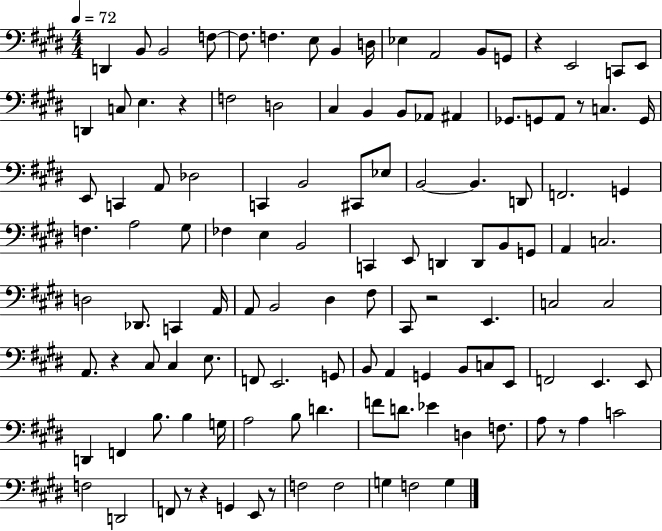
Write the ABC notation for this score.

X:1
T:
M:4/4
L:1/8
Q:1/4=72
K:E clef=bass
=D,,2 B,, B,,4 =F,- | =F,3/2 =F,3 E, B,,2 =D,/2 | _E,2 A,,4 B,, =G,, | z2 E,,4 =C,, E,, |
=D,,2 =C, E,3 z2 | =F,4 =D,4 | C,2 B,,2 B,, _A,, ^A,,2 | _G,,3/2 =G,, A,, z =C,3 =G,,/2 |
E,, =C,,2 A,, _D,4 | =C,,2 B,,4 ^C,, _E, | B,,4- B,,3 =D,, | =F,,6 =G,,2 |
=F,3 A,4 G, | _F,2 E,2 B,,4 | =C,,2 E,, =D,,2 =D,, B,, =G,, | A,,2 =C,6 |
=D,4 _D,,3/2 =C,,2 A,,/2 | A,, B,,4 D,2 F, | C,, z4 E,,3 | =C,4 =C,4 |
A,,3/2 z2 C, C,2 E,3/2 | =F,, E,,6 =G,, | B,, A,,2 =G,,2 B,, =C, E,, | =F,,4 E,,3 E,, |
=D,,2 =F,,2 B,3/2 B,2 =G,/2 | A,4 B, =D3 | =F =D3/2 _E2 =D,2 =F,3/2 | A, z A,2 =C4 |
=F,4 =D,,4 | =F,, z z2 =G,,2 E,, z | =F,4 =F,4 | =G,2 =F,4 =G,2 |]